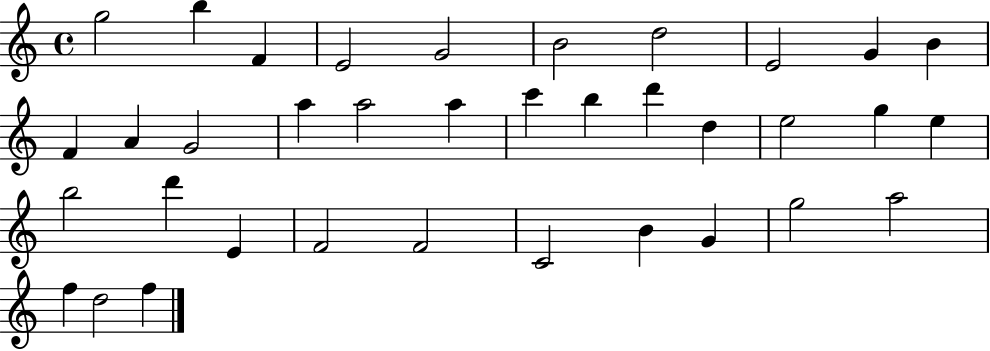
G5/h B5/q F4/q E4/h G4/h B4/h D5/h E4/h G4/q B4/q F4/q A4/q G4/h A5/q A5/h A5/q C6/q B5/q D6/q D5/q E5/h G5/q E5/q B5/h D6/q E4/q F4/h F4/h C4/h B4/q G4/q G5/h A5/h F5/q D5/h F5/q